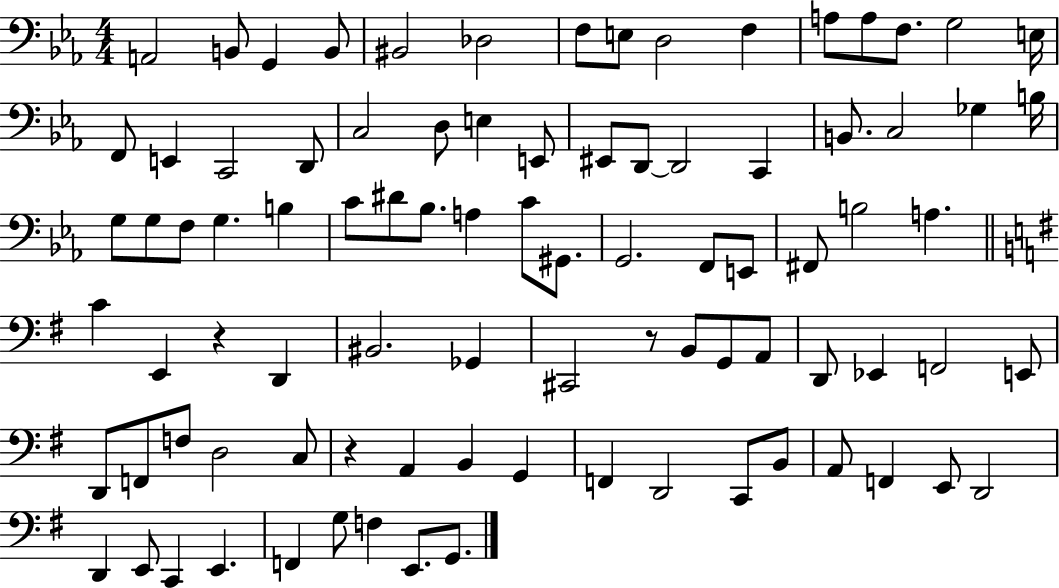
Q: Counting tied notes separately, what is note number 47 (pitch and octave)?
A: B3